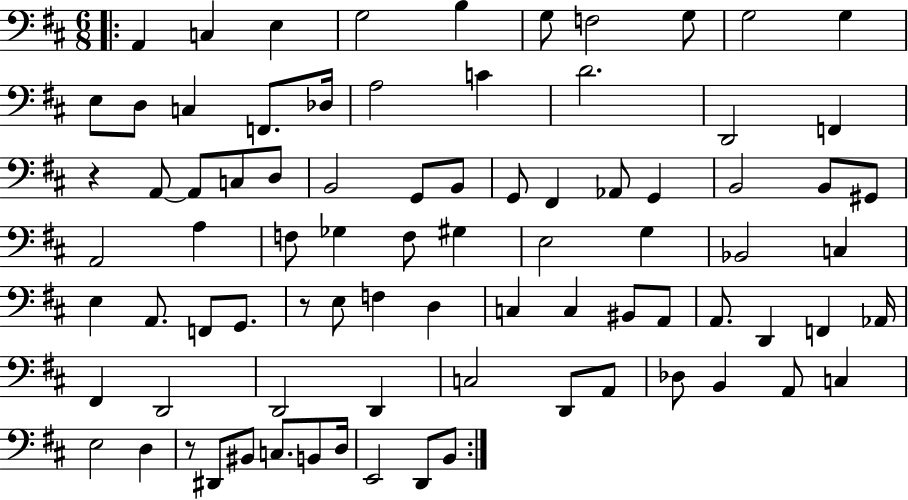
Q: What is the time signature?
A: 6/8